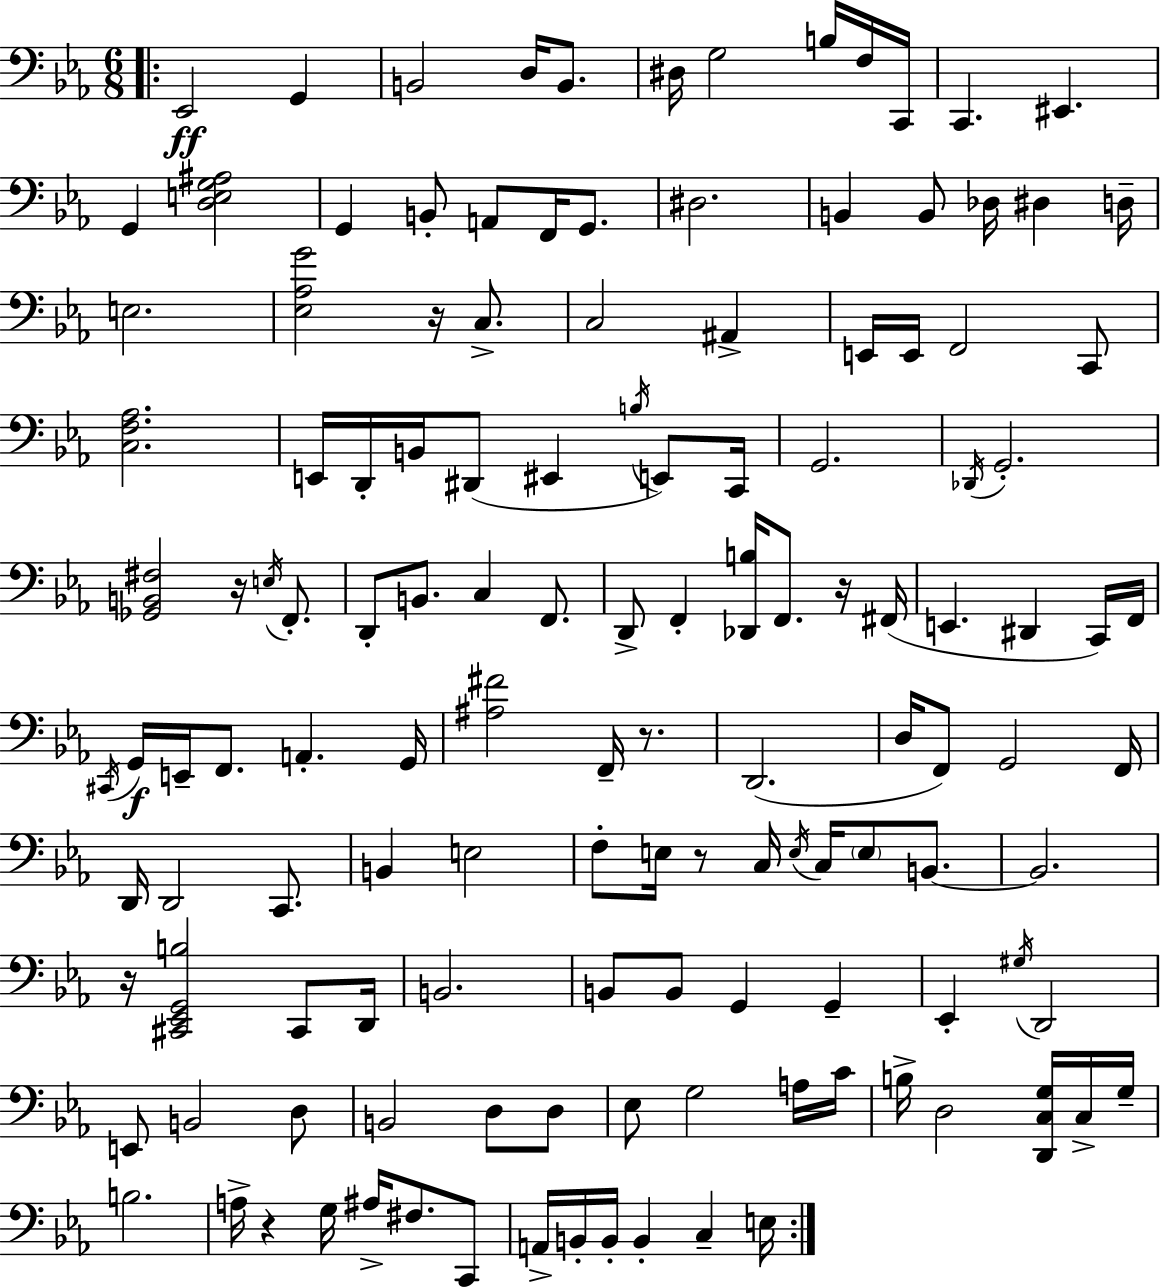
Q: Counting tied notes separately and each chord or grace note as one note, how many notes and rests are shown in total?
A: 133